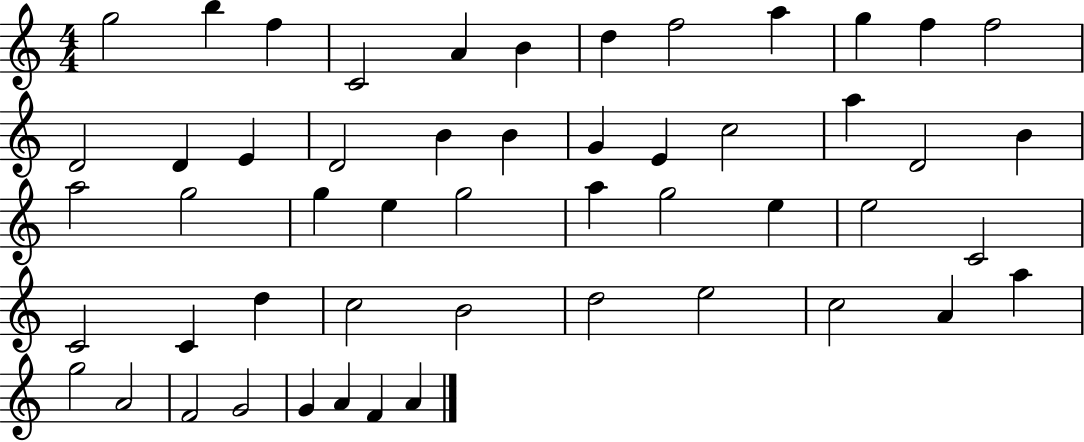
{
  \clef treble
  \numericTimeSignature
  \time 4/4
  \key c \major
  g''2 b''4 f''4 | c'2 a'4 b'4 | d''4 f''2 a''4 | g''4 f''4 f''2 | \break d'2 d'4 e'4 | d'2 b'4 b'4 | g'4 e'4 c''2 | a''4 d'2 b'4 | \break a''2 g''2 | g''4 e''4 g''2 | a''4 g''2 e''4 | e''2 c'2 | \break c'2 c'4 d''4 | c''2 b'2 | d''2 e''2 | c''2 a'4 a''4 | \break g''2 a'2 | f'2 g'2 | g'4 a'4 f'4 a'4 | \bar "|."
}